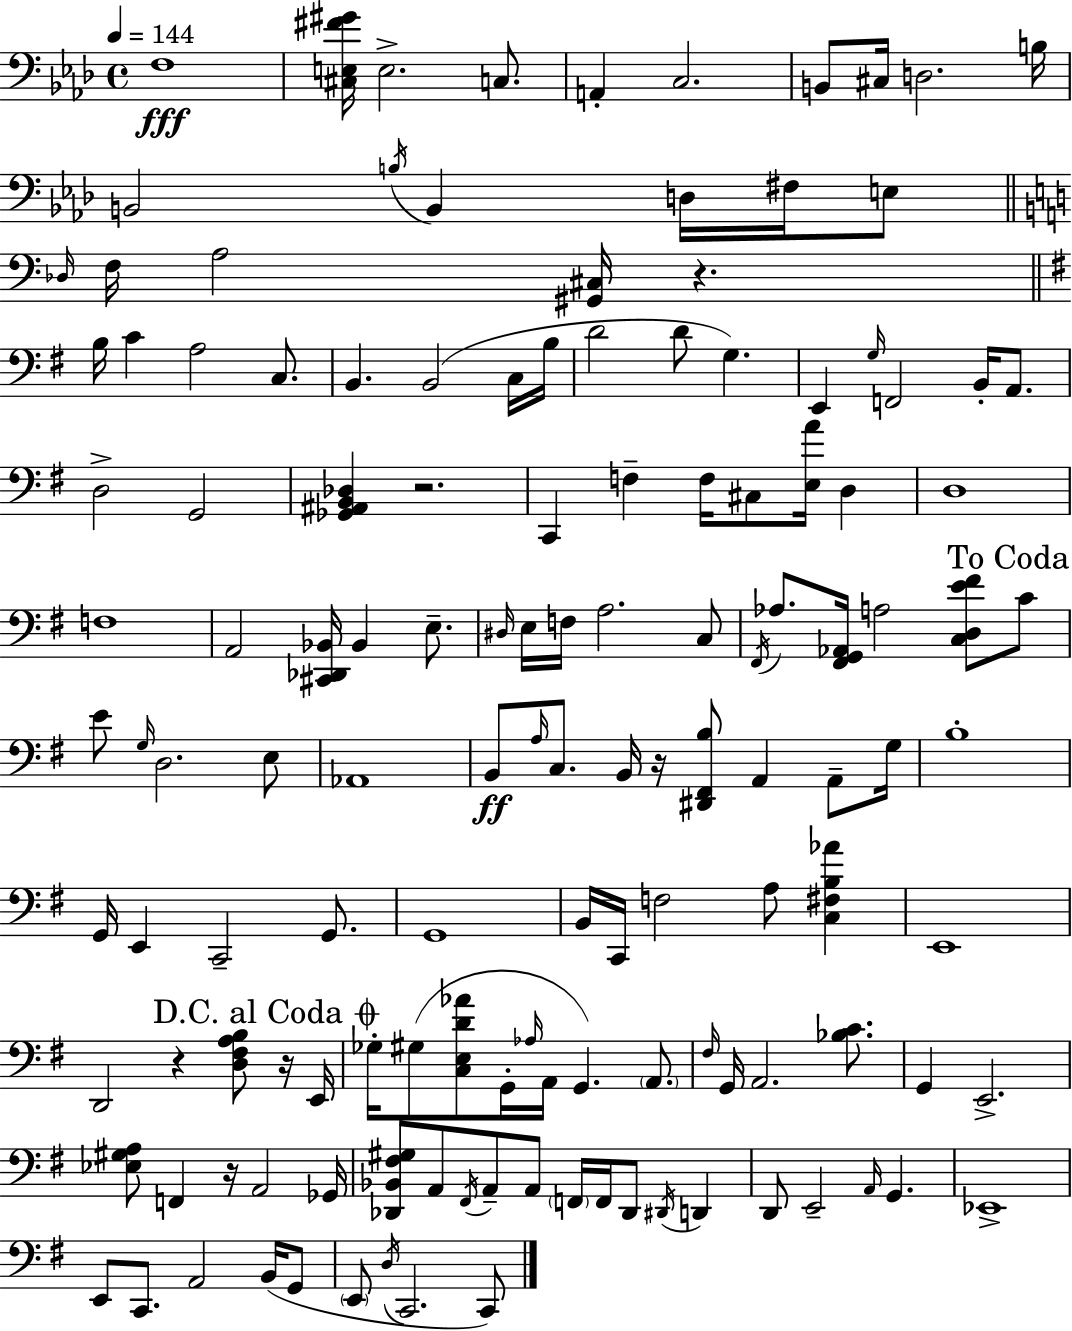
X:1
T:
M:C
L:1/8
Q:1/4=144
K:Ab clef=bass
!fff!F,8 | [^C,=E,^F^G]/2 !accent!=E,6 =C,3/2 | .=A,,2 C,6 | =B,, ^C,/2 =D,6 =B,/2 |
=B,,4 {/=B,/2} =B,,2 =D,/2 ^F,/2 =E, ||
K:Am clef=bass
{_D,/2} F,/2 A,4 [^G,,^C,]/2 z3 ||
K:Em clef=bass
B,/2 C2 A,4 C,3/2 | B,,3 (B,,4 C,/2 B,/2 | D4 D G,3) | E,,2 {G,/2} =F,,4 .B,,/2 A,,3/2 |
!accent!D,4 G,,4 | [_G,,^A,,B,,_D,]2 z6 | C,,2 !tenuto!=F,2 =F,/2 ^C, [E,A]/2 D,2 | D,8 |
=F,8 | A,,4 [^C,,_D,,_B,,]/2 _B,,2 !tenuto!E,3/2 | {^D,/2} E,/2 =F,/2 A,6 C, | {/F,,/2} _A,3/2 [F,,G,,_A,,]/2 =A,4 [C,D,EF] C "^To Coda"|
E {G,/2} D,6 E, | _A,,8 | !ff!B,, {A,/2} C,3/2 B,,/2 z/2 [^D,,F,,B,] A,,2 !tenuto!A,, G,/2 | .B,8 |
G,,/2 E,,2 !tenuto!C,,4 G,,3/2 | G,,8 | B,,/2 C,,/2 =F,4 A, [C,^F,B,_A]2 | E,,8 |
D,,4 z2 [D,F,A,B,] z/2 E,,/2 "^D.C. al Coda"| !coda!._G,/2 (^G, [C,E,D_A] .=G,,/2 {_A,/2} =A,,/2 =G,,3) =A,,3/2 | {F,/2} G,,/2 A,,6 [_B,C]3/2 | G,,2 !accent!E,,6 |
[_E,^G,A,] =F,,2 z/2 A,,4 _G,,/2 | [_D,,_B,,F,^G,] A,, {/F,,/2} !tenuto!A,, A,, =F,,/2 =F,,/2 _D,, {/^D,,/2} =D,,2 | D,, !tenuto!E,,4 {A,,/2} G,,3 | !accent!_E,,8 |
E,, C,,3/2 A,,4 (B,,/2 G,, | E,, {/D,/2} C,,6 C,,) |]